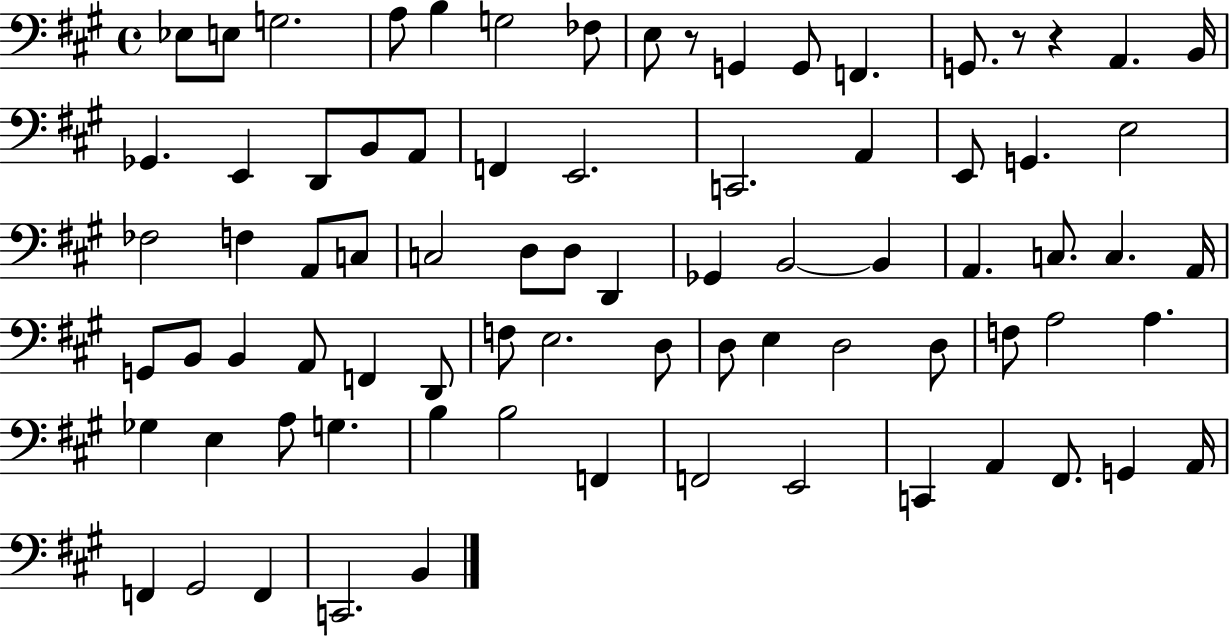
Eb3/e E3/e G3/h. A3/e B3/q G3/h Fb3/e E3/e R/e G2/q G2/e F2/q. G2/e. R/e R/q A2/q. B2/s Gb2/q. E2/q D2/e B2/e A2/e F2/q E2/h. C2/h. A2/q E2/e G2/q. E3/h Fb3/h F3/q A2/e C3/e C3/h D3/e D3/e D2/q Gb2/q B2/h B2/q A2/q. C3/e. C3/q. A2/s G2/e B2/e B2/q A2/e F2/q D2/e F3/e E3/h. D3/e D3/e E3/q D3/h D3/e F3/e A3/h A3/q. Gb3/q E3/q A3/e G3/q. B3/q B3/h F2/q F2/h E2/h C2/q A2/q F#2/e. G2/q A2/s F2/q G#2/h F2/q C2/h. B2/q